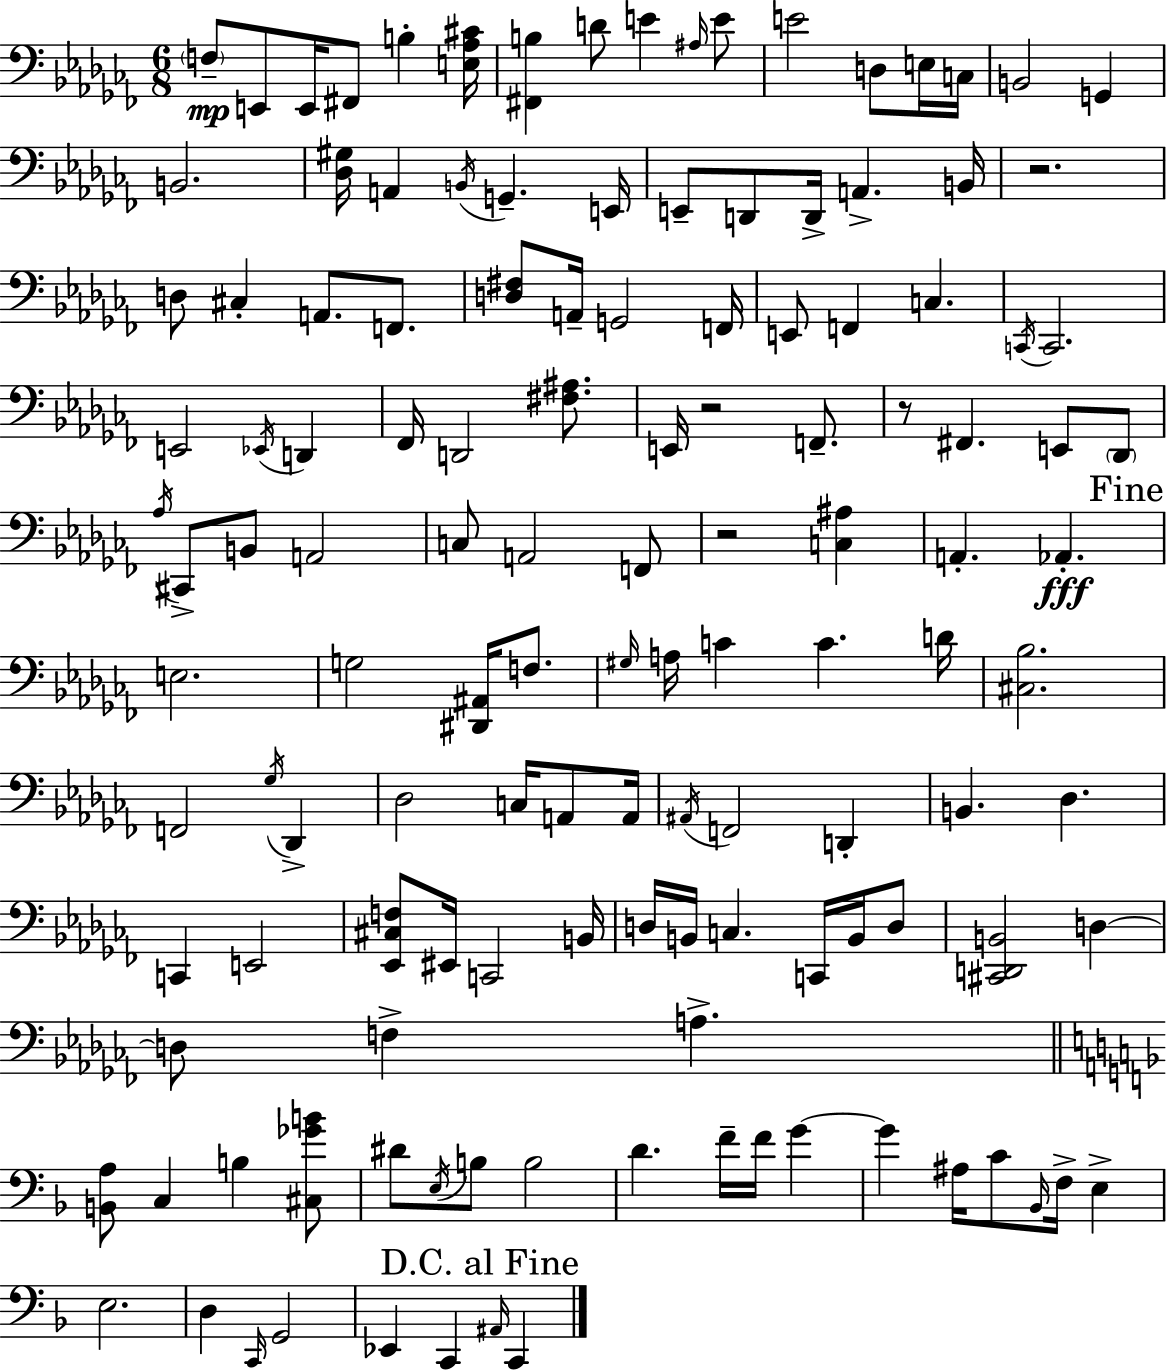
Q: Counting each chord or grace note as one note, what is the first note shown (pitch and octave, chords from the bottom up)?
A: F3